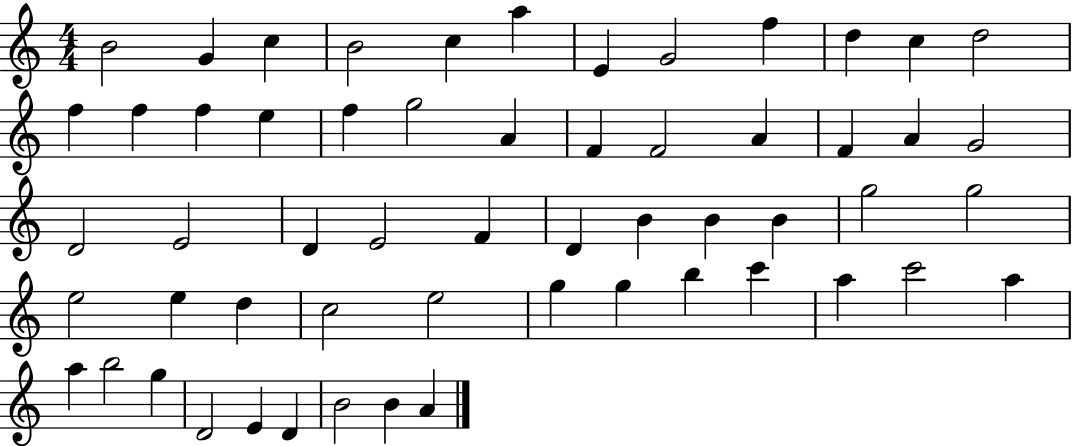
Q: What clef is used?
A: treble